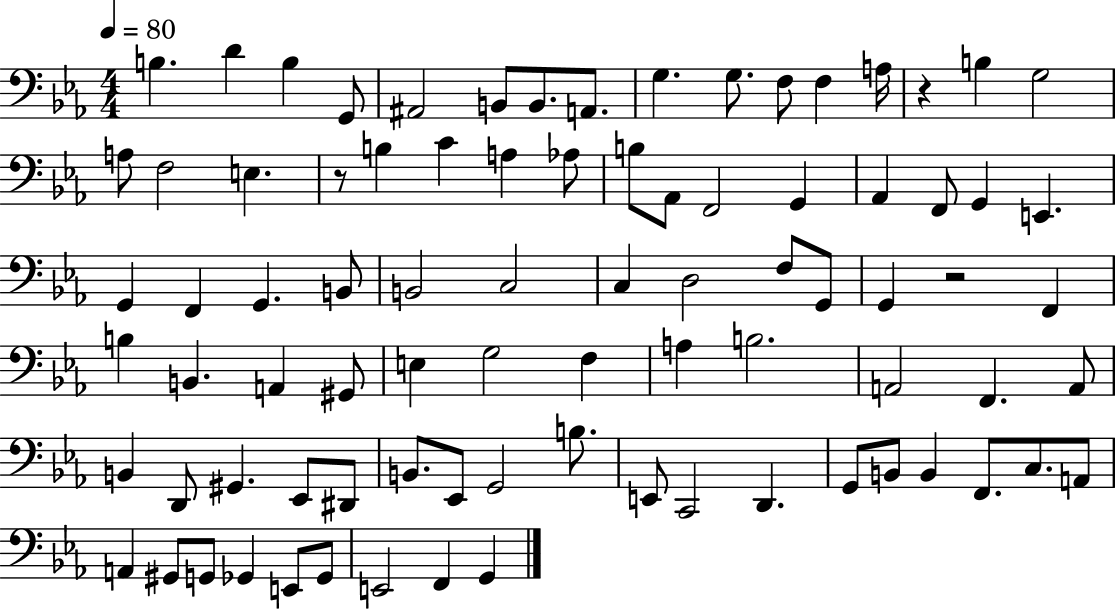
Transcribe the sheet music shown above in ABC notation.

X:1
T:
M:4/4
L:1/8
Q:1/4=80
K:Eb clef=bass
=B,3 D2 =B,2 G,, | ^A,,4 =B,, =B,,3/2 =A,,3/2 | G,3 G,3/2 F, F,2 =A,/2 | z2 =B,2 G,4 |
=A, F,4 =E,3 | z =B,2 C2 =A,2 _A, | =B, A,, F,,4 G,,2 | A,,2 F,, G,,2 =E,,3 |
G,,2 F,,2 G,,3 =B,, | =B,,4 C,4 | C,2 D,4 F, G,, | G,,2 z4 F,,2 |
=B,2 =B,,3 =A,,2 ^G,, | =E,2 G,4 F,2 | =A,2 =B,6 | =A,,4 F,,3 =A,, |
=B,,2 D,, ^G,,3 E,, ^D,, | =B,,3/2 E,, G,,4 =B,3/2 | =E,, C,,4 D,,3 | G,, =B,, =B,,2 F,,3/2 C,3/2 =A,, |
=A,,2 ^G,, =G,, _G,,2 =E,, _G,, | =E,,4 F,,2 G,,2 |]